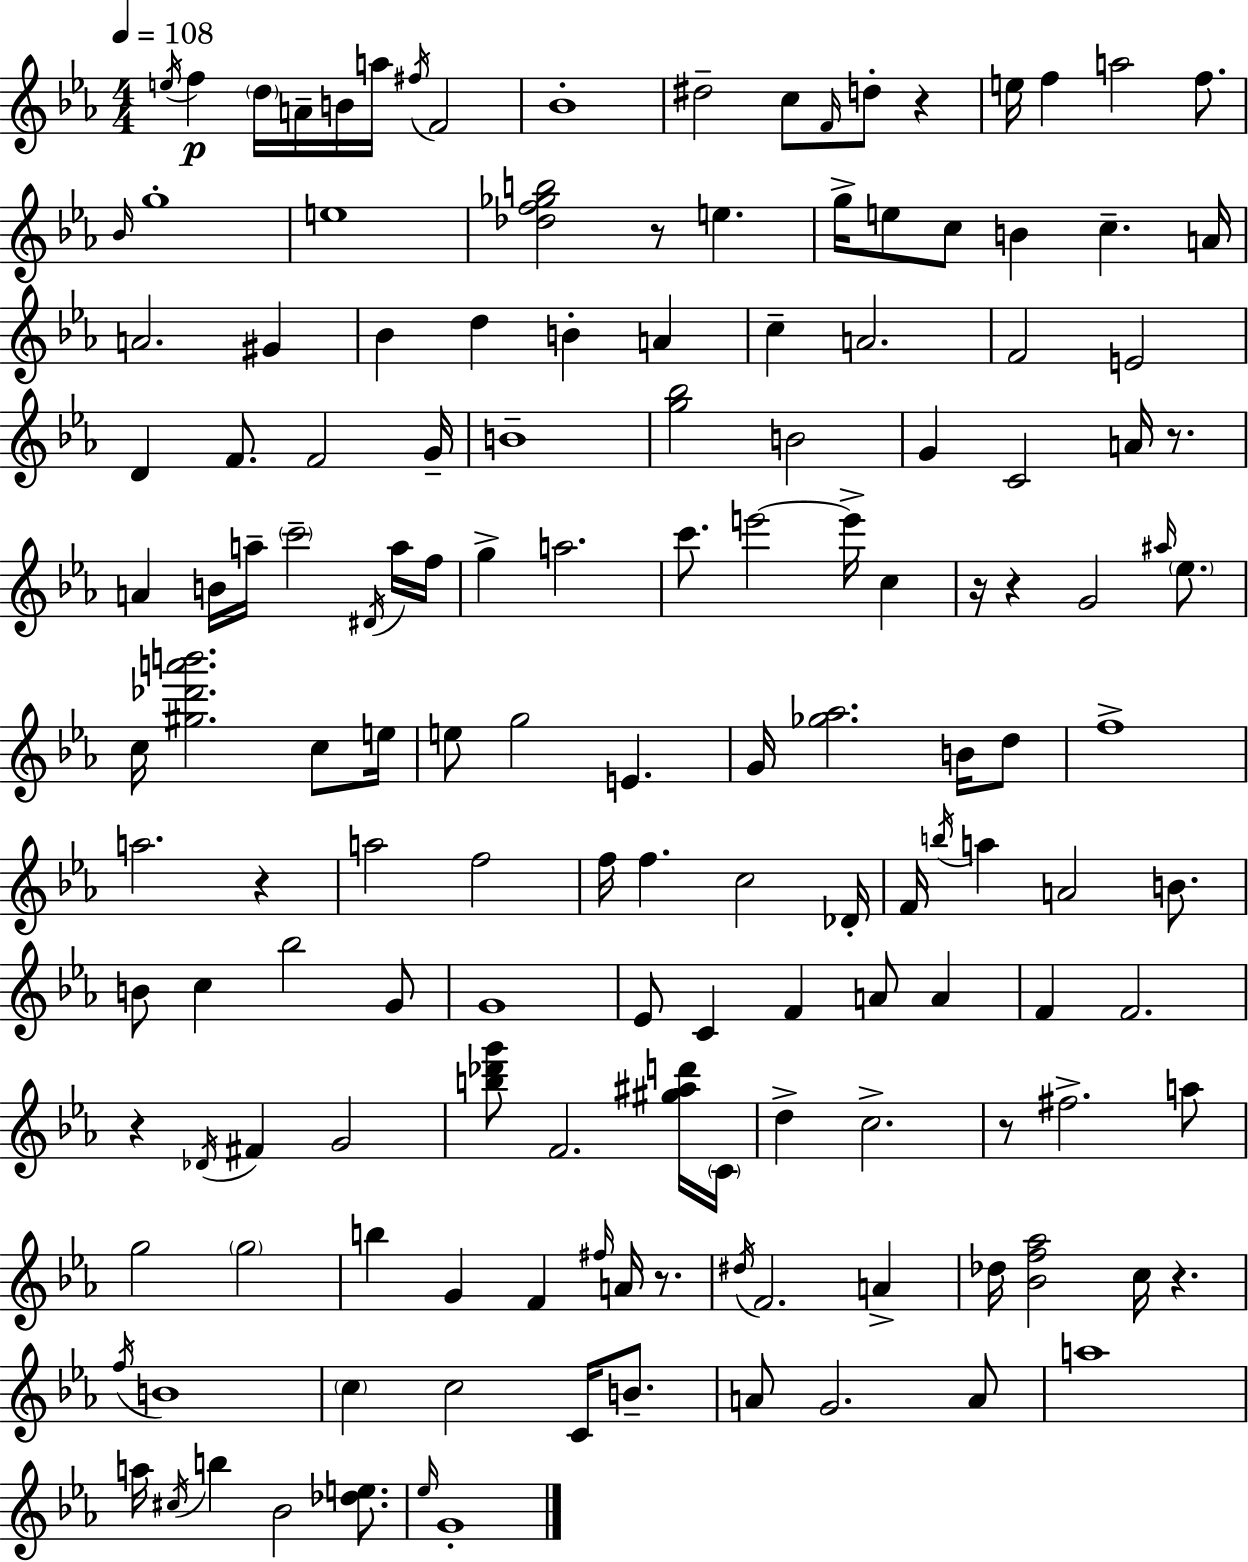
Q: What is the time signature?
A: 4/4